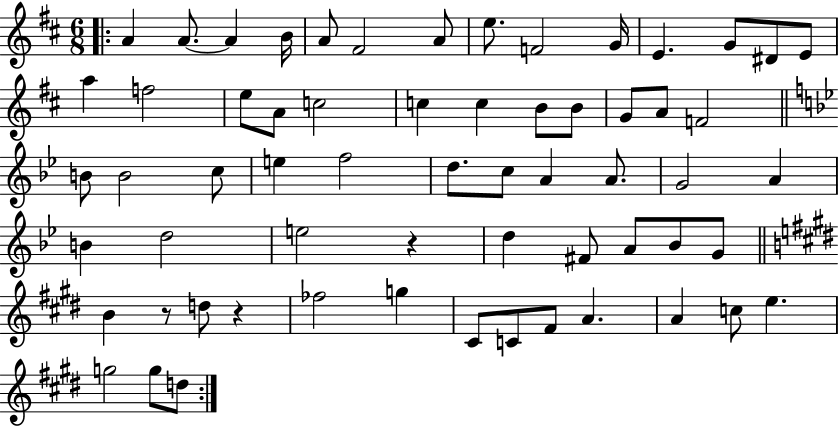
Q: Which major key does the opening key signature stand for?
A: D major